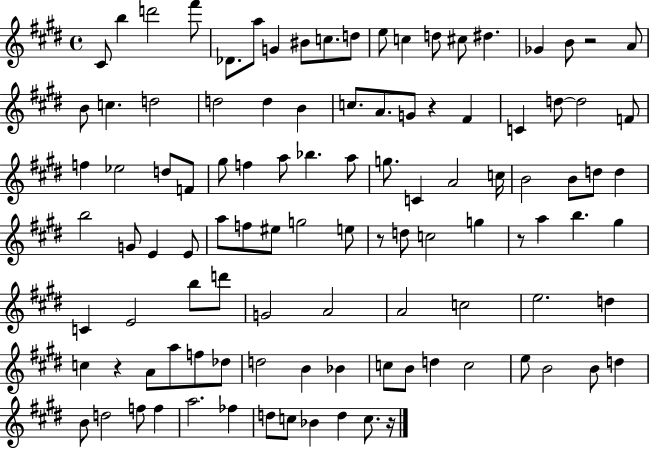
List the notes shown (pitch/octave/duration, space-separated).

C#4/e B5/q D6/h F#6/e Db4/e. A5/e G4/q B#4/e C5/e. D5/e E5/e C5/q D5/e C#5/e D#5/q. Gb4/q B4/e R/h A4/e B4/e C5/q. D5/h D5/h D5/q B4/q C5/e. A4/e. G4/e R/q F#4/q C4/q D5/e D5/h F4/e F5/q Eb5/h D5/e F4/e G#5/e F5/q A5/e Bb5/q. A5/e G5/e. C4/q A4/h C5/s B4/h B4/e D5/e D5/q B5/h G4/e E4/q E4/e A5/e F5/e E#5/e G5/h E5/e R/e D5/e C5/h G5/q R/e A5/q B5/q. G#5/q C4/q E4/h B5/e D6/e G4/h A4/h A4/h C5/h E5/h. D5/q C5/q R/q A4/e A5/e F5/e Db5/e D5/h B4/q Bb4/q C5/e B4/e D5/q C5/h E5/e B4/h B4/e D5/q B4/e D5/h F5/e F5/q A5/h. Fb5/q D5/e C5/e Bb4/q D5/q C5/e. R/s